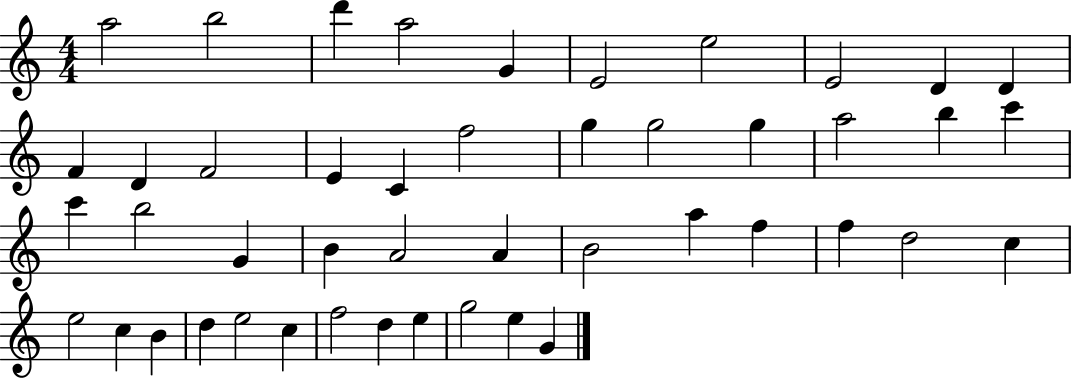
A5/h B5/h D6/q A5/h G4/q E4/h E5/h E4/h D4/q D4/q F4/q D4/q F4/h E4/q C4/q F5/h G5/q G5/h G5/q A5/h B5/q C6/q C6/q B5/h G4/q B4/q A4/h A4/q B4/h A5/q F5/q F5/q D5/h C5/q E5/h C5/q B4/q D5/q E5/h C5/q F5/h D5/q E5/q G5/h E5/q G4/q